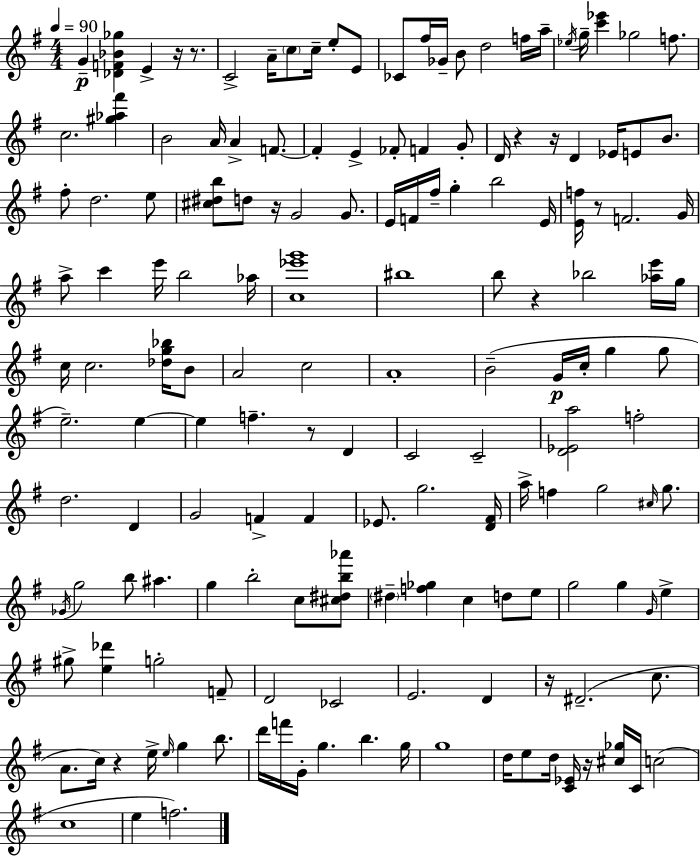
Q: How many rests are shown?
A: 11